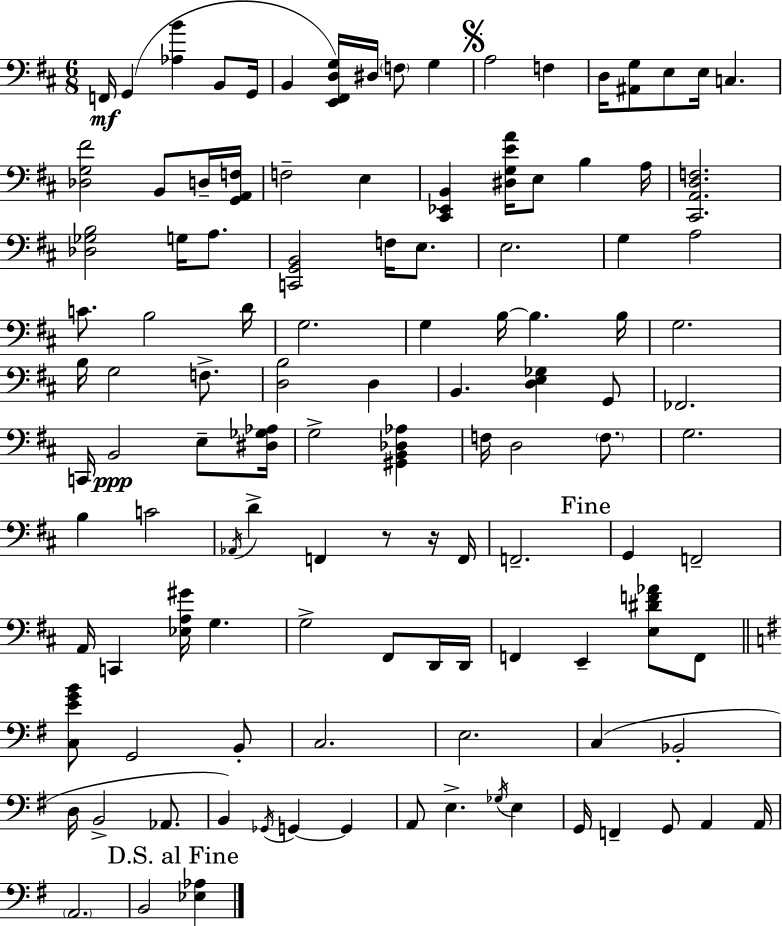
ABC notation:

X:1
T:
M:6/8
L:1/8
K:D clef=bass
!mf!=F,,/2 (G,,2 [_A,B]2 B,, G,,/2 | B,,2 [E,,F,,D,G,]/2) ^D,/2 =F, G,2 !segno!| A,4 =F,2 | D,/2 [^A,,G,] E, E,/2 =C,3 |
[_D,G,F]4 B,, !tenuto!=D,/2 [G,,A,,=F,]/2 | !tenuto!=F,4 E,2 | [C,,_E,,B,,]2 [^D,G,=EA]/2 =E, B,2 A,/2 | [C,,A,,D,=F,]6 |
[_D,_G,B,]4 =G,/2 A,3/2 | [=C,,G,,B,,]4 =F,/2 E,3/2 | E,6 | G,2 A,4 |
=C3/2 B,4 D/2 | G,6 | G,2 B,/2- B,3 B,/2 | G,6 |
B,/2 G,4 !accent!=F,3/2 | [D,B,]4 D,2 | B,,3 [D,E,_G,]2 =G,, | _F,,6 |
=C,,/2 !ppp!B,,4 !tenuto!E, [^D,_G,_A,]/2 | !accent!G,4 [^G,,B,,_D,_A,]2 | =F,/2 D,4 =F,3/2 | G,6 |
B,2 =C4 | {/_A,,/2} !accent!D2 =F,,2 z z/2 =F,,/2 | !tenuto!=F,,6 "^Fine"| G,,2 !tenuto!=F,,4 |
A,,/2 =C,,2 [_E,A,^G]/2 =G,3 | !accent!G,4 F,, D,,/2 D,,/2 | =F,,2 !tenuto!E,,2 [E,^D=F_A] =F,, ||
K:G clef=bass
[C,EGB] G,,4 .B,, | C,6 | E,6 | (C,2 ._B,,4 |
D,/2 !accent!B,,4 _A,,3/2 | B,,2) {/_G,,/2} =G,,2- =G,,2 | A,, !accent!E,3 {/_G,/2} E,2 | G,,/2 !tenuto!=F,,2 G,, A,,2 A,,/2 |
A,,6 | B,,4 [_E,_A,]2 "^D.S. al Fine"|]